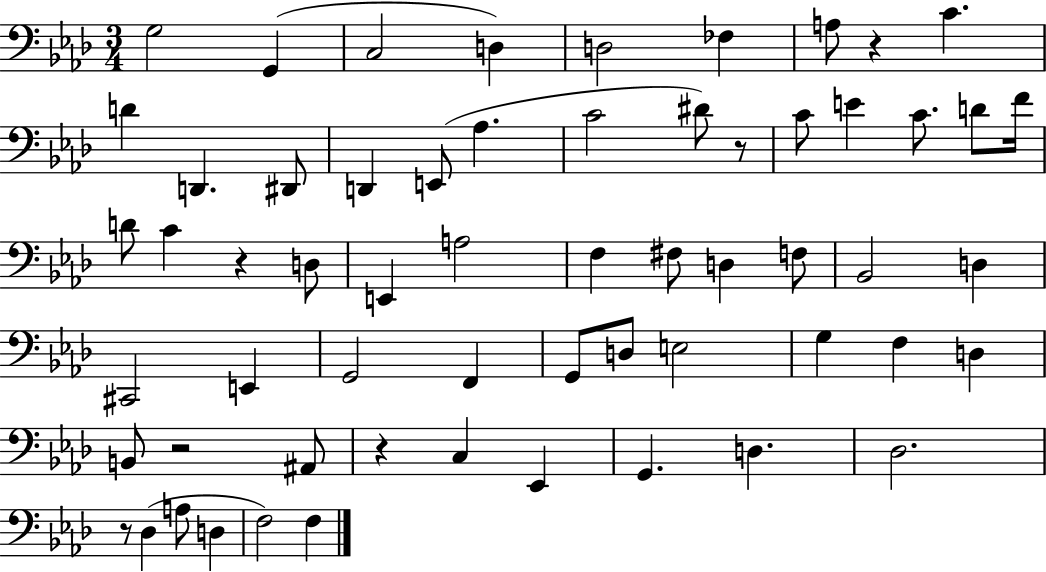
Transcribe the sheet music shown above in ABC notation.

X:1
T:
M:3/4
L:1/8
K:Ab clef=bass
G,4 (G,,2 | C,4 =D,2) | =D,4 _F,2 | =A, z2 C3 |
=D2 =D,,3 ^D,, | =D,,2 (=E,, A,3 | C4 ^D) z | C =E2 C3/2 =D F/2 |
=D C2 z2 =D, | =E,,2 =A,4 | F,2 ^F, =D,2 =F, | B,,4 =D,2 |
^C,,4 =E,,2 | G,,4 F,,2 | G,, =D, =E,4 | G,2 F,2 =D,2 |
=B,, z4 ^A,, | z2 C,2 E,,2 | G,,3 =D,3 | D,6 |
z (D,2 =A, =D,2 | F,4) F,2 |]